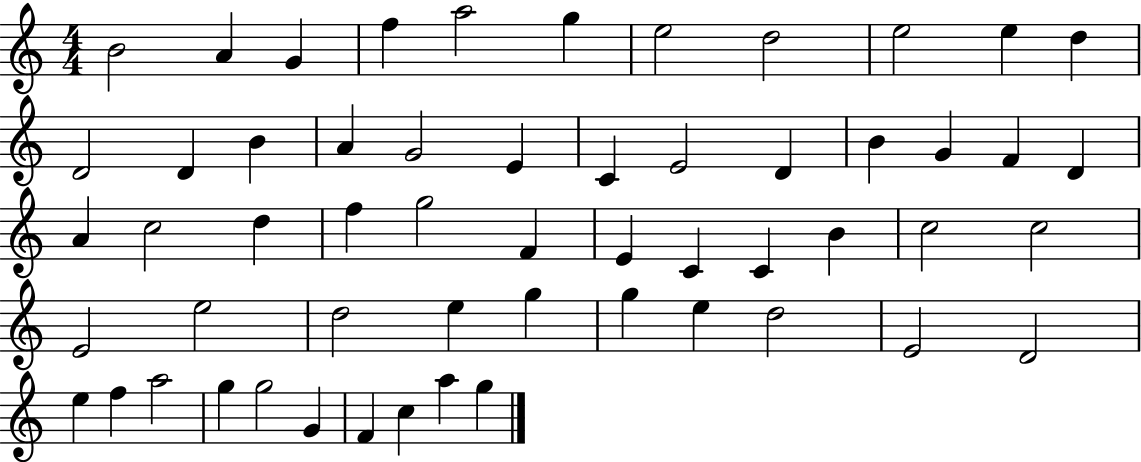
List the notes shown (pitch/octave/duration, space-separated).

B4/h A4/q G4/q F5/q A5/h G5/q E5/h D5/h E5/h E5/q D5/q D4/h D4/q B4/q A4/q G4/h E4/q C4/q E4/h D4/q B4/q G4/q F4/q D4/q A4/q C5/h D5/q F5/q G5/h F4/q E4/q C4/q C4/q B4/q C5/h C5/h E4/h E5/h D5/h E5/q G5/q G5/q E5/q D5/h E4/h D4/h E5/q F5/q A5/h G5/q G5/h G4/q F4/q C5/q A5/q G5/q